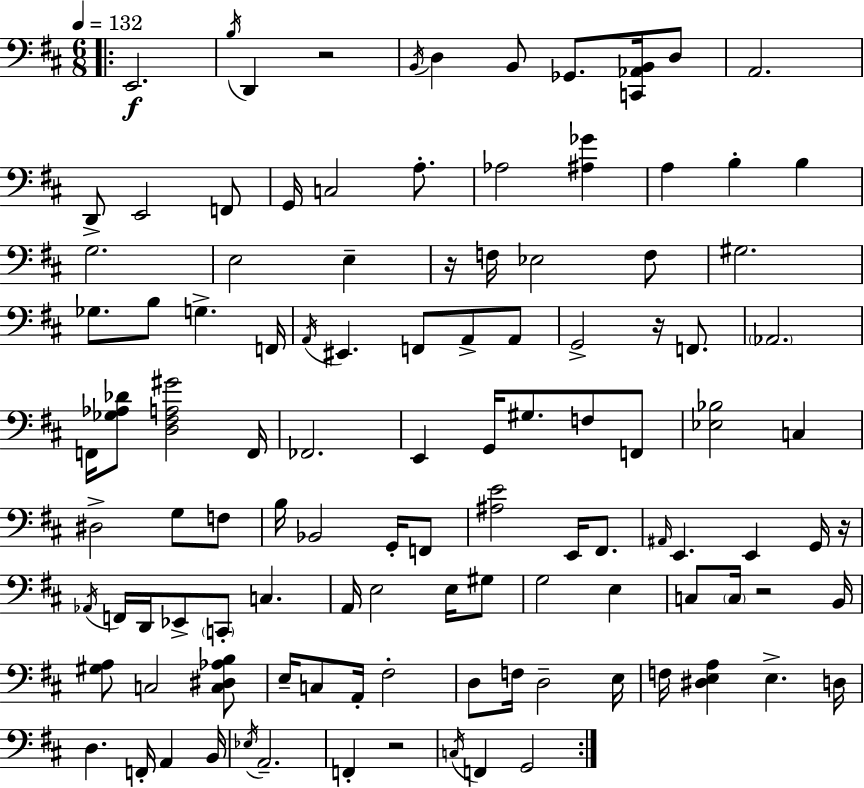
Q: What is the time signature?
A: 6/8